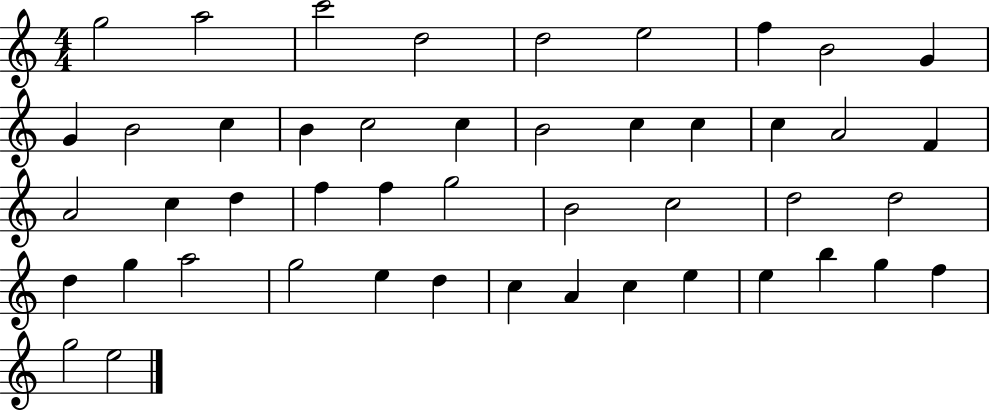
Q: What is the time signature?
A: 4/4